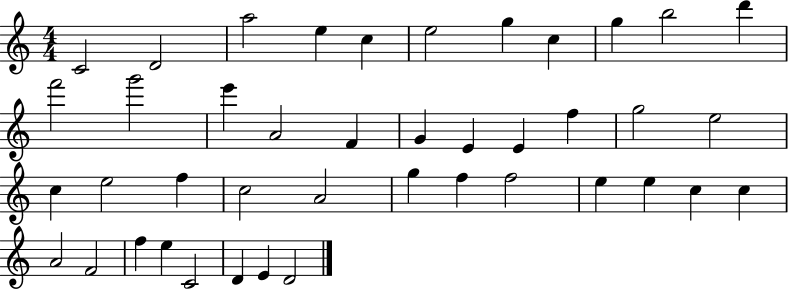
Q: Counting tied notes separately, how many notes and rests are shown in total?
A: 42